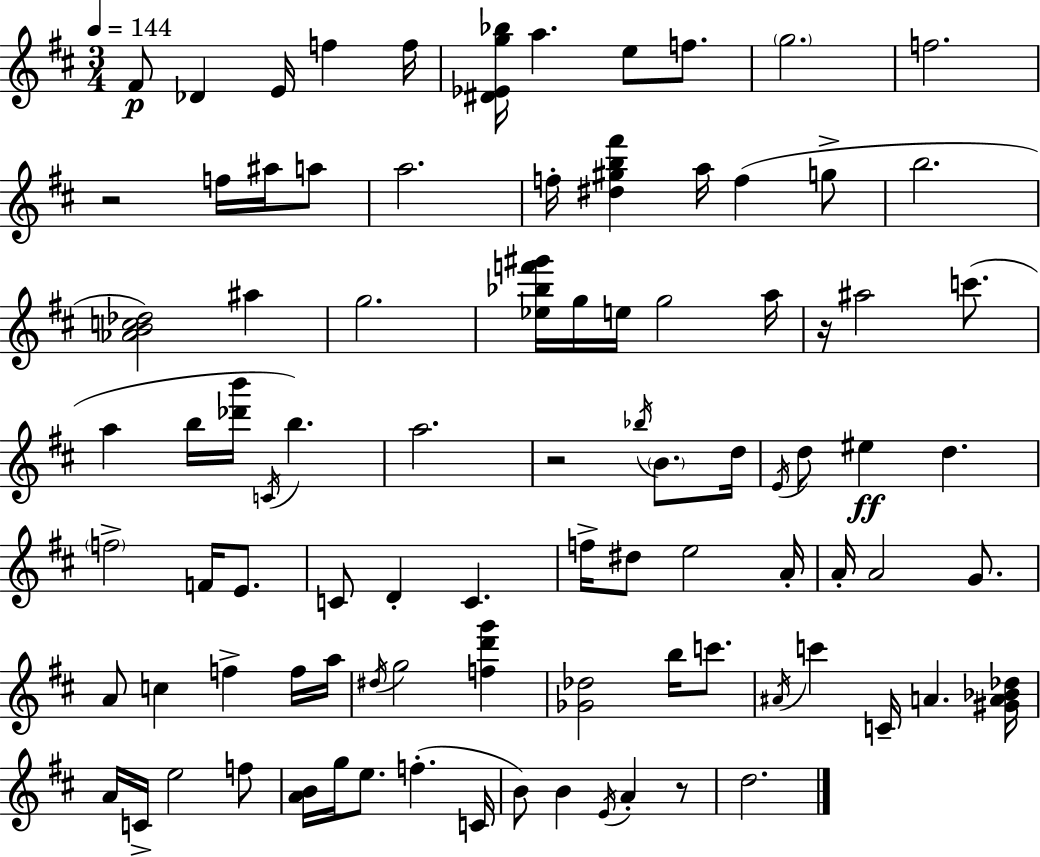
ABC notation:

X:1
T:
M:3/4
L:1/8
Q:1/4=144
K:D
!p!F _D2 E/2 =f2 =f/2 | [^D_Eg_b]/2 a3 =e =f3/2 | g6 | =f6 |
z4 =f/2 ^a/2 =a | a6 | .=f/2 [^d^gb^f']2 a/2 (=f2 !accent!=g | b6 |
[_AB=c_d]4) ^a2 | g6 | [_e_b=f'^g']/2 =g/2 =e/2 =g4 a/2 | z/2 ^a4 (=c'3/2 |
a2 b/2 [_d'b']/2 {/=C/2} b3) | a6 | z4 {/_b/2} =B3/2 d/2 | {/E/2} d !ff!^e2 d3 |
!accent!=f4 =F/2 E3/2 | =C .D2 =C3 | !accent!=f/2 ^d e4 .A/2 | .A/2 A4 G3/2 |
A =c2 !accent!=f2 =f/2 a/2 | {/^d/2} g4 [=f=d'g']2 | [_G_d]4 b/2 =c'3/2 | {/^A/2} =c'2 !tenuto!=C/2 =A3 [^G=A_B_d]/2 |
A/2 !accent!=C/2 e4 =f | [AB]/2 g/2 e3/2 (.=f3 =C/2 | B) B2 {/E/2} .A2 z | d6 |]